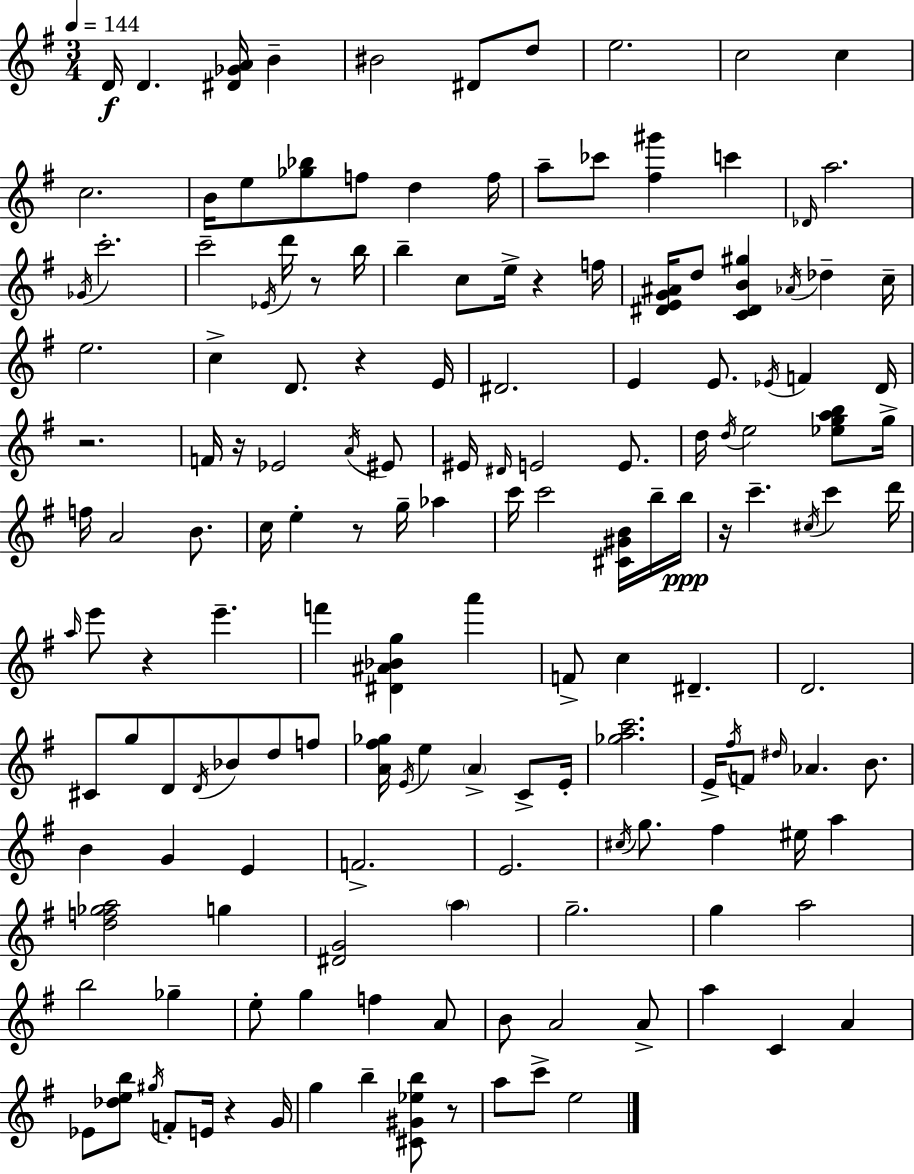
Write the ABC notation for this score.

X:1
T:
M:3/4
L:1/8
Q:1/4=144
K:Em
!f!D/2 D3 [^D_GA]/2 !tenuto!B2 | ^B4 ^D =d | e6 | c4 c2 |
c6 | B/2 e [_g_b] =f d2 =f/2 | !tenuto!a _c' [f^g']2 =c'2 | {_D/2} a6 |
{/_G/2} .c'6 | !tenuto!c'4 {/_E/2} d'/2 z b/2 | !tenuto!b2 c !accent!e/2 z2 =f/2 | [^DEG^A]/2 =d [C^DB^g]2 {/_A/2} !tenuto!_d2 !tenuto!c/2 |
e6 | !accent!c2 D3/2 z2 E/2 | ^D6 | E2 E3/2 {/_E/2} =F2 D/2 |
z6 | =F/2 z/2 _E4 {/A/2} ^E | ^E/2 {^D/2} =E4 =E3/2 | d/2 {/d/2} e4 [_egab] !accent!g/2 |
=f/2 A4 B3/2 | c/2 .e2 z !tenuto!g/2 _a2 | c'/2 c'4 [^C^GB]/2 !tenuto!b/2 !ppp!b/2 | z/2 !tenuto!c'3 {/^c/2} =c'2 d'/2 |
{a/2} e' z2 !tenuto!e'3 | =f'2 [^D^A_Bg]2 =a'2 | !accent!=F c2 !tenuto!^D3 | D6 |
^C g D {/D/2} _B d =f | [Af_g]/2 {/E/2} e2 !accent!A2 !accent!C .E/2 | [_gac']6 | !accent!E/2 {/f/2} =F {^d/2} _A3 B3/2 |
B2 G2 E2 | !accent!=F6 | E6 | {/^c/2} g3/2 f2 ^e/2 a2 |
[d=f_ga]4 =g2 | [^DG]4 a2 | !tenuto!g6 | g2 a4 |
b4 !tenuto!_g2 | .e g2 =f2 A | B A4 !accent!A | a2 C2 A2 |
_E [_d=eb] {/^g/2} .=F =E/2 z2 =G/2 | g2 !tenuto!b2 [^C^G_eb] z | a !accent!c' e4 |]